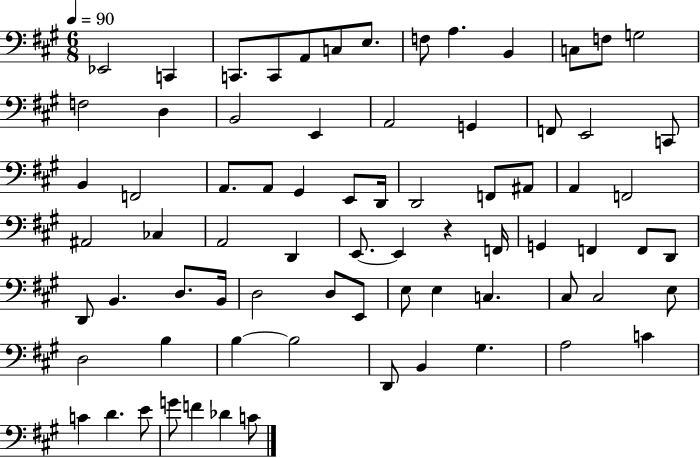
Eb2/h C2/q C2/e. C2/e A2/e C3/e E3/e. F3/e A3/q. B2/q C3/e F3/e G3/h F3/h D3/q B2/h E2/q A2/h G2/q F2/e E2/h C2/e B2/q F2/h A2/e. A2/e G#2/q E2/e D2/s D2/h F2/e A#2/e A2/q F2/h A#2/h Cb3/q A2/h D2/q E2/e. E2/q R/q F2/s G2/q F2/q F2/e D2/e D2/e B2/q. D3/e. B2/s D3/h D3/e E2/e E3/e E3/q C3/q. C#3/e C#3/h E3/e D3/h B3/q B3/q B3/h D2/e B2/q G#3/q. A3/h C4/q C4/q D4/q. E4/e G4/e F4/q Db4/q C4/e